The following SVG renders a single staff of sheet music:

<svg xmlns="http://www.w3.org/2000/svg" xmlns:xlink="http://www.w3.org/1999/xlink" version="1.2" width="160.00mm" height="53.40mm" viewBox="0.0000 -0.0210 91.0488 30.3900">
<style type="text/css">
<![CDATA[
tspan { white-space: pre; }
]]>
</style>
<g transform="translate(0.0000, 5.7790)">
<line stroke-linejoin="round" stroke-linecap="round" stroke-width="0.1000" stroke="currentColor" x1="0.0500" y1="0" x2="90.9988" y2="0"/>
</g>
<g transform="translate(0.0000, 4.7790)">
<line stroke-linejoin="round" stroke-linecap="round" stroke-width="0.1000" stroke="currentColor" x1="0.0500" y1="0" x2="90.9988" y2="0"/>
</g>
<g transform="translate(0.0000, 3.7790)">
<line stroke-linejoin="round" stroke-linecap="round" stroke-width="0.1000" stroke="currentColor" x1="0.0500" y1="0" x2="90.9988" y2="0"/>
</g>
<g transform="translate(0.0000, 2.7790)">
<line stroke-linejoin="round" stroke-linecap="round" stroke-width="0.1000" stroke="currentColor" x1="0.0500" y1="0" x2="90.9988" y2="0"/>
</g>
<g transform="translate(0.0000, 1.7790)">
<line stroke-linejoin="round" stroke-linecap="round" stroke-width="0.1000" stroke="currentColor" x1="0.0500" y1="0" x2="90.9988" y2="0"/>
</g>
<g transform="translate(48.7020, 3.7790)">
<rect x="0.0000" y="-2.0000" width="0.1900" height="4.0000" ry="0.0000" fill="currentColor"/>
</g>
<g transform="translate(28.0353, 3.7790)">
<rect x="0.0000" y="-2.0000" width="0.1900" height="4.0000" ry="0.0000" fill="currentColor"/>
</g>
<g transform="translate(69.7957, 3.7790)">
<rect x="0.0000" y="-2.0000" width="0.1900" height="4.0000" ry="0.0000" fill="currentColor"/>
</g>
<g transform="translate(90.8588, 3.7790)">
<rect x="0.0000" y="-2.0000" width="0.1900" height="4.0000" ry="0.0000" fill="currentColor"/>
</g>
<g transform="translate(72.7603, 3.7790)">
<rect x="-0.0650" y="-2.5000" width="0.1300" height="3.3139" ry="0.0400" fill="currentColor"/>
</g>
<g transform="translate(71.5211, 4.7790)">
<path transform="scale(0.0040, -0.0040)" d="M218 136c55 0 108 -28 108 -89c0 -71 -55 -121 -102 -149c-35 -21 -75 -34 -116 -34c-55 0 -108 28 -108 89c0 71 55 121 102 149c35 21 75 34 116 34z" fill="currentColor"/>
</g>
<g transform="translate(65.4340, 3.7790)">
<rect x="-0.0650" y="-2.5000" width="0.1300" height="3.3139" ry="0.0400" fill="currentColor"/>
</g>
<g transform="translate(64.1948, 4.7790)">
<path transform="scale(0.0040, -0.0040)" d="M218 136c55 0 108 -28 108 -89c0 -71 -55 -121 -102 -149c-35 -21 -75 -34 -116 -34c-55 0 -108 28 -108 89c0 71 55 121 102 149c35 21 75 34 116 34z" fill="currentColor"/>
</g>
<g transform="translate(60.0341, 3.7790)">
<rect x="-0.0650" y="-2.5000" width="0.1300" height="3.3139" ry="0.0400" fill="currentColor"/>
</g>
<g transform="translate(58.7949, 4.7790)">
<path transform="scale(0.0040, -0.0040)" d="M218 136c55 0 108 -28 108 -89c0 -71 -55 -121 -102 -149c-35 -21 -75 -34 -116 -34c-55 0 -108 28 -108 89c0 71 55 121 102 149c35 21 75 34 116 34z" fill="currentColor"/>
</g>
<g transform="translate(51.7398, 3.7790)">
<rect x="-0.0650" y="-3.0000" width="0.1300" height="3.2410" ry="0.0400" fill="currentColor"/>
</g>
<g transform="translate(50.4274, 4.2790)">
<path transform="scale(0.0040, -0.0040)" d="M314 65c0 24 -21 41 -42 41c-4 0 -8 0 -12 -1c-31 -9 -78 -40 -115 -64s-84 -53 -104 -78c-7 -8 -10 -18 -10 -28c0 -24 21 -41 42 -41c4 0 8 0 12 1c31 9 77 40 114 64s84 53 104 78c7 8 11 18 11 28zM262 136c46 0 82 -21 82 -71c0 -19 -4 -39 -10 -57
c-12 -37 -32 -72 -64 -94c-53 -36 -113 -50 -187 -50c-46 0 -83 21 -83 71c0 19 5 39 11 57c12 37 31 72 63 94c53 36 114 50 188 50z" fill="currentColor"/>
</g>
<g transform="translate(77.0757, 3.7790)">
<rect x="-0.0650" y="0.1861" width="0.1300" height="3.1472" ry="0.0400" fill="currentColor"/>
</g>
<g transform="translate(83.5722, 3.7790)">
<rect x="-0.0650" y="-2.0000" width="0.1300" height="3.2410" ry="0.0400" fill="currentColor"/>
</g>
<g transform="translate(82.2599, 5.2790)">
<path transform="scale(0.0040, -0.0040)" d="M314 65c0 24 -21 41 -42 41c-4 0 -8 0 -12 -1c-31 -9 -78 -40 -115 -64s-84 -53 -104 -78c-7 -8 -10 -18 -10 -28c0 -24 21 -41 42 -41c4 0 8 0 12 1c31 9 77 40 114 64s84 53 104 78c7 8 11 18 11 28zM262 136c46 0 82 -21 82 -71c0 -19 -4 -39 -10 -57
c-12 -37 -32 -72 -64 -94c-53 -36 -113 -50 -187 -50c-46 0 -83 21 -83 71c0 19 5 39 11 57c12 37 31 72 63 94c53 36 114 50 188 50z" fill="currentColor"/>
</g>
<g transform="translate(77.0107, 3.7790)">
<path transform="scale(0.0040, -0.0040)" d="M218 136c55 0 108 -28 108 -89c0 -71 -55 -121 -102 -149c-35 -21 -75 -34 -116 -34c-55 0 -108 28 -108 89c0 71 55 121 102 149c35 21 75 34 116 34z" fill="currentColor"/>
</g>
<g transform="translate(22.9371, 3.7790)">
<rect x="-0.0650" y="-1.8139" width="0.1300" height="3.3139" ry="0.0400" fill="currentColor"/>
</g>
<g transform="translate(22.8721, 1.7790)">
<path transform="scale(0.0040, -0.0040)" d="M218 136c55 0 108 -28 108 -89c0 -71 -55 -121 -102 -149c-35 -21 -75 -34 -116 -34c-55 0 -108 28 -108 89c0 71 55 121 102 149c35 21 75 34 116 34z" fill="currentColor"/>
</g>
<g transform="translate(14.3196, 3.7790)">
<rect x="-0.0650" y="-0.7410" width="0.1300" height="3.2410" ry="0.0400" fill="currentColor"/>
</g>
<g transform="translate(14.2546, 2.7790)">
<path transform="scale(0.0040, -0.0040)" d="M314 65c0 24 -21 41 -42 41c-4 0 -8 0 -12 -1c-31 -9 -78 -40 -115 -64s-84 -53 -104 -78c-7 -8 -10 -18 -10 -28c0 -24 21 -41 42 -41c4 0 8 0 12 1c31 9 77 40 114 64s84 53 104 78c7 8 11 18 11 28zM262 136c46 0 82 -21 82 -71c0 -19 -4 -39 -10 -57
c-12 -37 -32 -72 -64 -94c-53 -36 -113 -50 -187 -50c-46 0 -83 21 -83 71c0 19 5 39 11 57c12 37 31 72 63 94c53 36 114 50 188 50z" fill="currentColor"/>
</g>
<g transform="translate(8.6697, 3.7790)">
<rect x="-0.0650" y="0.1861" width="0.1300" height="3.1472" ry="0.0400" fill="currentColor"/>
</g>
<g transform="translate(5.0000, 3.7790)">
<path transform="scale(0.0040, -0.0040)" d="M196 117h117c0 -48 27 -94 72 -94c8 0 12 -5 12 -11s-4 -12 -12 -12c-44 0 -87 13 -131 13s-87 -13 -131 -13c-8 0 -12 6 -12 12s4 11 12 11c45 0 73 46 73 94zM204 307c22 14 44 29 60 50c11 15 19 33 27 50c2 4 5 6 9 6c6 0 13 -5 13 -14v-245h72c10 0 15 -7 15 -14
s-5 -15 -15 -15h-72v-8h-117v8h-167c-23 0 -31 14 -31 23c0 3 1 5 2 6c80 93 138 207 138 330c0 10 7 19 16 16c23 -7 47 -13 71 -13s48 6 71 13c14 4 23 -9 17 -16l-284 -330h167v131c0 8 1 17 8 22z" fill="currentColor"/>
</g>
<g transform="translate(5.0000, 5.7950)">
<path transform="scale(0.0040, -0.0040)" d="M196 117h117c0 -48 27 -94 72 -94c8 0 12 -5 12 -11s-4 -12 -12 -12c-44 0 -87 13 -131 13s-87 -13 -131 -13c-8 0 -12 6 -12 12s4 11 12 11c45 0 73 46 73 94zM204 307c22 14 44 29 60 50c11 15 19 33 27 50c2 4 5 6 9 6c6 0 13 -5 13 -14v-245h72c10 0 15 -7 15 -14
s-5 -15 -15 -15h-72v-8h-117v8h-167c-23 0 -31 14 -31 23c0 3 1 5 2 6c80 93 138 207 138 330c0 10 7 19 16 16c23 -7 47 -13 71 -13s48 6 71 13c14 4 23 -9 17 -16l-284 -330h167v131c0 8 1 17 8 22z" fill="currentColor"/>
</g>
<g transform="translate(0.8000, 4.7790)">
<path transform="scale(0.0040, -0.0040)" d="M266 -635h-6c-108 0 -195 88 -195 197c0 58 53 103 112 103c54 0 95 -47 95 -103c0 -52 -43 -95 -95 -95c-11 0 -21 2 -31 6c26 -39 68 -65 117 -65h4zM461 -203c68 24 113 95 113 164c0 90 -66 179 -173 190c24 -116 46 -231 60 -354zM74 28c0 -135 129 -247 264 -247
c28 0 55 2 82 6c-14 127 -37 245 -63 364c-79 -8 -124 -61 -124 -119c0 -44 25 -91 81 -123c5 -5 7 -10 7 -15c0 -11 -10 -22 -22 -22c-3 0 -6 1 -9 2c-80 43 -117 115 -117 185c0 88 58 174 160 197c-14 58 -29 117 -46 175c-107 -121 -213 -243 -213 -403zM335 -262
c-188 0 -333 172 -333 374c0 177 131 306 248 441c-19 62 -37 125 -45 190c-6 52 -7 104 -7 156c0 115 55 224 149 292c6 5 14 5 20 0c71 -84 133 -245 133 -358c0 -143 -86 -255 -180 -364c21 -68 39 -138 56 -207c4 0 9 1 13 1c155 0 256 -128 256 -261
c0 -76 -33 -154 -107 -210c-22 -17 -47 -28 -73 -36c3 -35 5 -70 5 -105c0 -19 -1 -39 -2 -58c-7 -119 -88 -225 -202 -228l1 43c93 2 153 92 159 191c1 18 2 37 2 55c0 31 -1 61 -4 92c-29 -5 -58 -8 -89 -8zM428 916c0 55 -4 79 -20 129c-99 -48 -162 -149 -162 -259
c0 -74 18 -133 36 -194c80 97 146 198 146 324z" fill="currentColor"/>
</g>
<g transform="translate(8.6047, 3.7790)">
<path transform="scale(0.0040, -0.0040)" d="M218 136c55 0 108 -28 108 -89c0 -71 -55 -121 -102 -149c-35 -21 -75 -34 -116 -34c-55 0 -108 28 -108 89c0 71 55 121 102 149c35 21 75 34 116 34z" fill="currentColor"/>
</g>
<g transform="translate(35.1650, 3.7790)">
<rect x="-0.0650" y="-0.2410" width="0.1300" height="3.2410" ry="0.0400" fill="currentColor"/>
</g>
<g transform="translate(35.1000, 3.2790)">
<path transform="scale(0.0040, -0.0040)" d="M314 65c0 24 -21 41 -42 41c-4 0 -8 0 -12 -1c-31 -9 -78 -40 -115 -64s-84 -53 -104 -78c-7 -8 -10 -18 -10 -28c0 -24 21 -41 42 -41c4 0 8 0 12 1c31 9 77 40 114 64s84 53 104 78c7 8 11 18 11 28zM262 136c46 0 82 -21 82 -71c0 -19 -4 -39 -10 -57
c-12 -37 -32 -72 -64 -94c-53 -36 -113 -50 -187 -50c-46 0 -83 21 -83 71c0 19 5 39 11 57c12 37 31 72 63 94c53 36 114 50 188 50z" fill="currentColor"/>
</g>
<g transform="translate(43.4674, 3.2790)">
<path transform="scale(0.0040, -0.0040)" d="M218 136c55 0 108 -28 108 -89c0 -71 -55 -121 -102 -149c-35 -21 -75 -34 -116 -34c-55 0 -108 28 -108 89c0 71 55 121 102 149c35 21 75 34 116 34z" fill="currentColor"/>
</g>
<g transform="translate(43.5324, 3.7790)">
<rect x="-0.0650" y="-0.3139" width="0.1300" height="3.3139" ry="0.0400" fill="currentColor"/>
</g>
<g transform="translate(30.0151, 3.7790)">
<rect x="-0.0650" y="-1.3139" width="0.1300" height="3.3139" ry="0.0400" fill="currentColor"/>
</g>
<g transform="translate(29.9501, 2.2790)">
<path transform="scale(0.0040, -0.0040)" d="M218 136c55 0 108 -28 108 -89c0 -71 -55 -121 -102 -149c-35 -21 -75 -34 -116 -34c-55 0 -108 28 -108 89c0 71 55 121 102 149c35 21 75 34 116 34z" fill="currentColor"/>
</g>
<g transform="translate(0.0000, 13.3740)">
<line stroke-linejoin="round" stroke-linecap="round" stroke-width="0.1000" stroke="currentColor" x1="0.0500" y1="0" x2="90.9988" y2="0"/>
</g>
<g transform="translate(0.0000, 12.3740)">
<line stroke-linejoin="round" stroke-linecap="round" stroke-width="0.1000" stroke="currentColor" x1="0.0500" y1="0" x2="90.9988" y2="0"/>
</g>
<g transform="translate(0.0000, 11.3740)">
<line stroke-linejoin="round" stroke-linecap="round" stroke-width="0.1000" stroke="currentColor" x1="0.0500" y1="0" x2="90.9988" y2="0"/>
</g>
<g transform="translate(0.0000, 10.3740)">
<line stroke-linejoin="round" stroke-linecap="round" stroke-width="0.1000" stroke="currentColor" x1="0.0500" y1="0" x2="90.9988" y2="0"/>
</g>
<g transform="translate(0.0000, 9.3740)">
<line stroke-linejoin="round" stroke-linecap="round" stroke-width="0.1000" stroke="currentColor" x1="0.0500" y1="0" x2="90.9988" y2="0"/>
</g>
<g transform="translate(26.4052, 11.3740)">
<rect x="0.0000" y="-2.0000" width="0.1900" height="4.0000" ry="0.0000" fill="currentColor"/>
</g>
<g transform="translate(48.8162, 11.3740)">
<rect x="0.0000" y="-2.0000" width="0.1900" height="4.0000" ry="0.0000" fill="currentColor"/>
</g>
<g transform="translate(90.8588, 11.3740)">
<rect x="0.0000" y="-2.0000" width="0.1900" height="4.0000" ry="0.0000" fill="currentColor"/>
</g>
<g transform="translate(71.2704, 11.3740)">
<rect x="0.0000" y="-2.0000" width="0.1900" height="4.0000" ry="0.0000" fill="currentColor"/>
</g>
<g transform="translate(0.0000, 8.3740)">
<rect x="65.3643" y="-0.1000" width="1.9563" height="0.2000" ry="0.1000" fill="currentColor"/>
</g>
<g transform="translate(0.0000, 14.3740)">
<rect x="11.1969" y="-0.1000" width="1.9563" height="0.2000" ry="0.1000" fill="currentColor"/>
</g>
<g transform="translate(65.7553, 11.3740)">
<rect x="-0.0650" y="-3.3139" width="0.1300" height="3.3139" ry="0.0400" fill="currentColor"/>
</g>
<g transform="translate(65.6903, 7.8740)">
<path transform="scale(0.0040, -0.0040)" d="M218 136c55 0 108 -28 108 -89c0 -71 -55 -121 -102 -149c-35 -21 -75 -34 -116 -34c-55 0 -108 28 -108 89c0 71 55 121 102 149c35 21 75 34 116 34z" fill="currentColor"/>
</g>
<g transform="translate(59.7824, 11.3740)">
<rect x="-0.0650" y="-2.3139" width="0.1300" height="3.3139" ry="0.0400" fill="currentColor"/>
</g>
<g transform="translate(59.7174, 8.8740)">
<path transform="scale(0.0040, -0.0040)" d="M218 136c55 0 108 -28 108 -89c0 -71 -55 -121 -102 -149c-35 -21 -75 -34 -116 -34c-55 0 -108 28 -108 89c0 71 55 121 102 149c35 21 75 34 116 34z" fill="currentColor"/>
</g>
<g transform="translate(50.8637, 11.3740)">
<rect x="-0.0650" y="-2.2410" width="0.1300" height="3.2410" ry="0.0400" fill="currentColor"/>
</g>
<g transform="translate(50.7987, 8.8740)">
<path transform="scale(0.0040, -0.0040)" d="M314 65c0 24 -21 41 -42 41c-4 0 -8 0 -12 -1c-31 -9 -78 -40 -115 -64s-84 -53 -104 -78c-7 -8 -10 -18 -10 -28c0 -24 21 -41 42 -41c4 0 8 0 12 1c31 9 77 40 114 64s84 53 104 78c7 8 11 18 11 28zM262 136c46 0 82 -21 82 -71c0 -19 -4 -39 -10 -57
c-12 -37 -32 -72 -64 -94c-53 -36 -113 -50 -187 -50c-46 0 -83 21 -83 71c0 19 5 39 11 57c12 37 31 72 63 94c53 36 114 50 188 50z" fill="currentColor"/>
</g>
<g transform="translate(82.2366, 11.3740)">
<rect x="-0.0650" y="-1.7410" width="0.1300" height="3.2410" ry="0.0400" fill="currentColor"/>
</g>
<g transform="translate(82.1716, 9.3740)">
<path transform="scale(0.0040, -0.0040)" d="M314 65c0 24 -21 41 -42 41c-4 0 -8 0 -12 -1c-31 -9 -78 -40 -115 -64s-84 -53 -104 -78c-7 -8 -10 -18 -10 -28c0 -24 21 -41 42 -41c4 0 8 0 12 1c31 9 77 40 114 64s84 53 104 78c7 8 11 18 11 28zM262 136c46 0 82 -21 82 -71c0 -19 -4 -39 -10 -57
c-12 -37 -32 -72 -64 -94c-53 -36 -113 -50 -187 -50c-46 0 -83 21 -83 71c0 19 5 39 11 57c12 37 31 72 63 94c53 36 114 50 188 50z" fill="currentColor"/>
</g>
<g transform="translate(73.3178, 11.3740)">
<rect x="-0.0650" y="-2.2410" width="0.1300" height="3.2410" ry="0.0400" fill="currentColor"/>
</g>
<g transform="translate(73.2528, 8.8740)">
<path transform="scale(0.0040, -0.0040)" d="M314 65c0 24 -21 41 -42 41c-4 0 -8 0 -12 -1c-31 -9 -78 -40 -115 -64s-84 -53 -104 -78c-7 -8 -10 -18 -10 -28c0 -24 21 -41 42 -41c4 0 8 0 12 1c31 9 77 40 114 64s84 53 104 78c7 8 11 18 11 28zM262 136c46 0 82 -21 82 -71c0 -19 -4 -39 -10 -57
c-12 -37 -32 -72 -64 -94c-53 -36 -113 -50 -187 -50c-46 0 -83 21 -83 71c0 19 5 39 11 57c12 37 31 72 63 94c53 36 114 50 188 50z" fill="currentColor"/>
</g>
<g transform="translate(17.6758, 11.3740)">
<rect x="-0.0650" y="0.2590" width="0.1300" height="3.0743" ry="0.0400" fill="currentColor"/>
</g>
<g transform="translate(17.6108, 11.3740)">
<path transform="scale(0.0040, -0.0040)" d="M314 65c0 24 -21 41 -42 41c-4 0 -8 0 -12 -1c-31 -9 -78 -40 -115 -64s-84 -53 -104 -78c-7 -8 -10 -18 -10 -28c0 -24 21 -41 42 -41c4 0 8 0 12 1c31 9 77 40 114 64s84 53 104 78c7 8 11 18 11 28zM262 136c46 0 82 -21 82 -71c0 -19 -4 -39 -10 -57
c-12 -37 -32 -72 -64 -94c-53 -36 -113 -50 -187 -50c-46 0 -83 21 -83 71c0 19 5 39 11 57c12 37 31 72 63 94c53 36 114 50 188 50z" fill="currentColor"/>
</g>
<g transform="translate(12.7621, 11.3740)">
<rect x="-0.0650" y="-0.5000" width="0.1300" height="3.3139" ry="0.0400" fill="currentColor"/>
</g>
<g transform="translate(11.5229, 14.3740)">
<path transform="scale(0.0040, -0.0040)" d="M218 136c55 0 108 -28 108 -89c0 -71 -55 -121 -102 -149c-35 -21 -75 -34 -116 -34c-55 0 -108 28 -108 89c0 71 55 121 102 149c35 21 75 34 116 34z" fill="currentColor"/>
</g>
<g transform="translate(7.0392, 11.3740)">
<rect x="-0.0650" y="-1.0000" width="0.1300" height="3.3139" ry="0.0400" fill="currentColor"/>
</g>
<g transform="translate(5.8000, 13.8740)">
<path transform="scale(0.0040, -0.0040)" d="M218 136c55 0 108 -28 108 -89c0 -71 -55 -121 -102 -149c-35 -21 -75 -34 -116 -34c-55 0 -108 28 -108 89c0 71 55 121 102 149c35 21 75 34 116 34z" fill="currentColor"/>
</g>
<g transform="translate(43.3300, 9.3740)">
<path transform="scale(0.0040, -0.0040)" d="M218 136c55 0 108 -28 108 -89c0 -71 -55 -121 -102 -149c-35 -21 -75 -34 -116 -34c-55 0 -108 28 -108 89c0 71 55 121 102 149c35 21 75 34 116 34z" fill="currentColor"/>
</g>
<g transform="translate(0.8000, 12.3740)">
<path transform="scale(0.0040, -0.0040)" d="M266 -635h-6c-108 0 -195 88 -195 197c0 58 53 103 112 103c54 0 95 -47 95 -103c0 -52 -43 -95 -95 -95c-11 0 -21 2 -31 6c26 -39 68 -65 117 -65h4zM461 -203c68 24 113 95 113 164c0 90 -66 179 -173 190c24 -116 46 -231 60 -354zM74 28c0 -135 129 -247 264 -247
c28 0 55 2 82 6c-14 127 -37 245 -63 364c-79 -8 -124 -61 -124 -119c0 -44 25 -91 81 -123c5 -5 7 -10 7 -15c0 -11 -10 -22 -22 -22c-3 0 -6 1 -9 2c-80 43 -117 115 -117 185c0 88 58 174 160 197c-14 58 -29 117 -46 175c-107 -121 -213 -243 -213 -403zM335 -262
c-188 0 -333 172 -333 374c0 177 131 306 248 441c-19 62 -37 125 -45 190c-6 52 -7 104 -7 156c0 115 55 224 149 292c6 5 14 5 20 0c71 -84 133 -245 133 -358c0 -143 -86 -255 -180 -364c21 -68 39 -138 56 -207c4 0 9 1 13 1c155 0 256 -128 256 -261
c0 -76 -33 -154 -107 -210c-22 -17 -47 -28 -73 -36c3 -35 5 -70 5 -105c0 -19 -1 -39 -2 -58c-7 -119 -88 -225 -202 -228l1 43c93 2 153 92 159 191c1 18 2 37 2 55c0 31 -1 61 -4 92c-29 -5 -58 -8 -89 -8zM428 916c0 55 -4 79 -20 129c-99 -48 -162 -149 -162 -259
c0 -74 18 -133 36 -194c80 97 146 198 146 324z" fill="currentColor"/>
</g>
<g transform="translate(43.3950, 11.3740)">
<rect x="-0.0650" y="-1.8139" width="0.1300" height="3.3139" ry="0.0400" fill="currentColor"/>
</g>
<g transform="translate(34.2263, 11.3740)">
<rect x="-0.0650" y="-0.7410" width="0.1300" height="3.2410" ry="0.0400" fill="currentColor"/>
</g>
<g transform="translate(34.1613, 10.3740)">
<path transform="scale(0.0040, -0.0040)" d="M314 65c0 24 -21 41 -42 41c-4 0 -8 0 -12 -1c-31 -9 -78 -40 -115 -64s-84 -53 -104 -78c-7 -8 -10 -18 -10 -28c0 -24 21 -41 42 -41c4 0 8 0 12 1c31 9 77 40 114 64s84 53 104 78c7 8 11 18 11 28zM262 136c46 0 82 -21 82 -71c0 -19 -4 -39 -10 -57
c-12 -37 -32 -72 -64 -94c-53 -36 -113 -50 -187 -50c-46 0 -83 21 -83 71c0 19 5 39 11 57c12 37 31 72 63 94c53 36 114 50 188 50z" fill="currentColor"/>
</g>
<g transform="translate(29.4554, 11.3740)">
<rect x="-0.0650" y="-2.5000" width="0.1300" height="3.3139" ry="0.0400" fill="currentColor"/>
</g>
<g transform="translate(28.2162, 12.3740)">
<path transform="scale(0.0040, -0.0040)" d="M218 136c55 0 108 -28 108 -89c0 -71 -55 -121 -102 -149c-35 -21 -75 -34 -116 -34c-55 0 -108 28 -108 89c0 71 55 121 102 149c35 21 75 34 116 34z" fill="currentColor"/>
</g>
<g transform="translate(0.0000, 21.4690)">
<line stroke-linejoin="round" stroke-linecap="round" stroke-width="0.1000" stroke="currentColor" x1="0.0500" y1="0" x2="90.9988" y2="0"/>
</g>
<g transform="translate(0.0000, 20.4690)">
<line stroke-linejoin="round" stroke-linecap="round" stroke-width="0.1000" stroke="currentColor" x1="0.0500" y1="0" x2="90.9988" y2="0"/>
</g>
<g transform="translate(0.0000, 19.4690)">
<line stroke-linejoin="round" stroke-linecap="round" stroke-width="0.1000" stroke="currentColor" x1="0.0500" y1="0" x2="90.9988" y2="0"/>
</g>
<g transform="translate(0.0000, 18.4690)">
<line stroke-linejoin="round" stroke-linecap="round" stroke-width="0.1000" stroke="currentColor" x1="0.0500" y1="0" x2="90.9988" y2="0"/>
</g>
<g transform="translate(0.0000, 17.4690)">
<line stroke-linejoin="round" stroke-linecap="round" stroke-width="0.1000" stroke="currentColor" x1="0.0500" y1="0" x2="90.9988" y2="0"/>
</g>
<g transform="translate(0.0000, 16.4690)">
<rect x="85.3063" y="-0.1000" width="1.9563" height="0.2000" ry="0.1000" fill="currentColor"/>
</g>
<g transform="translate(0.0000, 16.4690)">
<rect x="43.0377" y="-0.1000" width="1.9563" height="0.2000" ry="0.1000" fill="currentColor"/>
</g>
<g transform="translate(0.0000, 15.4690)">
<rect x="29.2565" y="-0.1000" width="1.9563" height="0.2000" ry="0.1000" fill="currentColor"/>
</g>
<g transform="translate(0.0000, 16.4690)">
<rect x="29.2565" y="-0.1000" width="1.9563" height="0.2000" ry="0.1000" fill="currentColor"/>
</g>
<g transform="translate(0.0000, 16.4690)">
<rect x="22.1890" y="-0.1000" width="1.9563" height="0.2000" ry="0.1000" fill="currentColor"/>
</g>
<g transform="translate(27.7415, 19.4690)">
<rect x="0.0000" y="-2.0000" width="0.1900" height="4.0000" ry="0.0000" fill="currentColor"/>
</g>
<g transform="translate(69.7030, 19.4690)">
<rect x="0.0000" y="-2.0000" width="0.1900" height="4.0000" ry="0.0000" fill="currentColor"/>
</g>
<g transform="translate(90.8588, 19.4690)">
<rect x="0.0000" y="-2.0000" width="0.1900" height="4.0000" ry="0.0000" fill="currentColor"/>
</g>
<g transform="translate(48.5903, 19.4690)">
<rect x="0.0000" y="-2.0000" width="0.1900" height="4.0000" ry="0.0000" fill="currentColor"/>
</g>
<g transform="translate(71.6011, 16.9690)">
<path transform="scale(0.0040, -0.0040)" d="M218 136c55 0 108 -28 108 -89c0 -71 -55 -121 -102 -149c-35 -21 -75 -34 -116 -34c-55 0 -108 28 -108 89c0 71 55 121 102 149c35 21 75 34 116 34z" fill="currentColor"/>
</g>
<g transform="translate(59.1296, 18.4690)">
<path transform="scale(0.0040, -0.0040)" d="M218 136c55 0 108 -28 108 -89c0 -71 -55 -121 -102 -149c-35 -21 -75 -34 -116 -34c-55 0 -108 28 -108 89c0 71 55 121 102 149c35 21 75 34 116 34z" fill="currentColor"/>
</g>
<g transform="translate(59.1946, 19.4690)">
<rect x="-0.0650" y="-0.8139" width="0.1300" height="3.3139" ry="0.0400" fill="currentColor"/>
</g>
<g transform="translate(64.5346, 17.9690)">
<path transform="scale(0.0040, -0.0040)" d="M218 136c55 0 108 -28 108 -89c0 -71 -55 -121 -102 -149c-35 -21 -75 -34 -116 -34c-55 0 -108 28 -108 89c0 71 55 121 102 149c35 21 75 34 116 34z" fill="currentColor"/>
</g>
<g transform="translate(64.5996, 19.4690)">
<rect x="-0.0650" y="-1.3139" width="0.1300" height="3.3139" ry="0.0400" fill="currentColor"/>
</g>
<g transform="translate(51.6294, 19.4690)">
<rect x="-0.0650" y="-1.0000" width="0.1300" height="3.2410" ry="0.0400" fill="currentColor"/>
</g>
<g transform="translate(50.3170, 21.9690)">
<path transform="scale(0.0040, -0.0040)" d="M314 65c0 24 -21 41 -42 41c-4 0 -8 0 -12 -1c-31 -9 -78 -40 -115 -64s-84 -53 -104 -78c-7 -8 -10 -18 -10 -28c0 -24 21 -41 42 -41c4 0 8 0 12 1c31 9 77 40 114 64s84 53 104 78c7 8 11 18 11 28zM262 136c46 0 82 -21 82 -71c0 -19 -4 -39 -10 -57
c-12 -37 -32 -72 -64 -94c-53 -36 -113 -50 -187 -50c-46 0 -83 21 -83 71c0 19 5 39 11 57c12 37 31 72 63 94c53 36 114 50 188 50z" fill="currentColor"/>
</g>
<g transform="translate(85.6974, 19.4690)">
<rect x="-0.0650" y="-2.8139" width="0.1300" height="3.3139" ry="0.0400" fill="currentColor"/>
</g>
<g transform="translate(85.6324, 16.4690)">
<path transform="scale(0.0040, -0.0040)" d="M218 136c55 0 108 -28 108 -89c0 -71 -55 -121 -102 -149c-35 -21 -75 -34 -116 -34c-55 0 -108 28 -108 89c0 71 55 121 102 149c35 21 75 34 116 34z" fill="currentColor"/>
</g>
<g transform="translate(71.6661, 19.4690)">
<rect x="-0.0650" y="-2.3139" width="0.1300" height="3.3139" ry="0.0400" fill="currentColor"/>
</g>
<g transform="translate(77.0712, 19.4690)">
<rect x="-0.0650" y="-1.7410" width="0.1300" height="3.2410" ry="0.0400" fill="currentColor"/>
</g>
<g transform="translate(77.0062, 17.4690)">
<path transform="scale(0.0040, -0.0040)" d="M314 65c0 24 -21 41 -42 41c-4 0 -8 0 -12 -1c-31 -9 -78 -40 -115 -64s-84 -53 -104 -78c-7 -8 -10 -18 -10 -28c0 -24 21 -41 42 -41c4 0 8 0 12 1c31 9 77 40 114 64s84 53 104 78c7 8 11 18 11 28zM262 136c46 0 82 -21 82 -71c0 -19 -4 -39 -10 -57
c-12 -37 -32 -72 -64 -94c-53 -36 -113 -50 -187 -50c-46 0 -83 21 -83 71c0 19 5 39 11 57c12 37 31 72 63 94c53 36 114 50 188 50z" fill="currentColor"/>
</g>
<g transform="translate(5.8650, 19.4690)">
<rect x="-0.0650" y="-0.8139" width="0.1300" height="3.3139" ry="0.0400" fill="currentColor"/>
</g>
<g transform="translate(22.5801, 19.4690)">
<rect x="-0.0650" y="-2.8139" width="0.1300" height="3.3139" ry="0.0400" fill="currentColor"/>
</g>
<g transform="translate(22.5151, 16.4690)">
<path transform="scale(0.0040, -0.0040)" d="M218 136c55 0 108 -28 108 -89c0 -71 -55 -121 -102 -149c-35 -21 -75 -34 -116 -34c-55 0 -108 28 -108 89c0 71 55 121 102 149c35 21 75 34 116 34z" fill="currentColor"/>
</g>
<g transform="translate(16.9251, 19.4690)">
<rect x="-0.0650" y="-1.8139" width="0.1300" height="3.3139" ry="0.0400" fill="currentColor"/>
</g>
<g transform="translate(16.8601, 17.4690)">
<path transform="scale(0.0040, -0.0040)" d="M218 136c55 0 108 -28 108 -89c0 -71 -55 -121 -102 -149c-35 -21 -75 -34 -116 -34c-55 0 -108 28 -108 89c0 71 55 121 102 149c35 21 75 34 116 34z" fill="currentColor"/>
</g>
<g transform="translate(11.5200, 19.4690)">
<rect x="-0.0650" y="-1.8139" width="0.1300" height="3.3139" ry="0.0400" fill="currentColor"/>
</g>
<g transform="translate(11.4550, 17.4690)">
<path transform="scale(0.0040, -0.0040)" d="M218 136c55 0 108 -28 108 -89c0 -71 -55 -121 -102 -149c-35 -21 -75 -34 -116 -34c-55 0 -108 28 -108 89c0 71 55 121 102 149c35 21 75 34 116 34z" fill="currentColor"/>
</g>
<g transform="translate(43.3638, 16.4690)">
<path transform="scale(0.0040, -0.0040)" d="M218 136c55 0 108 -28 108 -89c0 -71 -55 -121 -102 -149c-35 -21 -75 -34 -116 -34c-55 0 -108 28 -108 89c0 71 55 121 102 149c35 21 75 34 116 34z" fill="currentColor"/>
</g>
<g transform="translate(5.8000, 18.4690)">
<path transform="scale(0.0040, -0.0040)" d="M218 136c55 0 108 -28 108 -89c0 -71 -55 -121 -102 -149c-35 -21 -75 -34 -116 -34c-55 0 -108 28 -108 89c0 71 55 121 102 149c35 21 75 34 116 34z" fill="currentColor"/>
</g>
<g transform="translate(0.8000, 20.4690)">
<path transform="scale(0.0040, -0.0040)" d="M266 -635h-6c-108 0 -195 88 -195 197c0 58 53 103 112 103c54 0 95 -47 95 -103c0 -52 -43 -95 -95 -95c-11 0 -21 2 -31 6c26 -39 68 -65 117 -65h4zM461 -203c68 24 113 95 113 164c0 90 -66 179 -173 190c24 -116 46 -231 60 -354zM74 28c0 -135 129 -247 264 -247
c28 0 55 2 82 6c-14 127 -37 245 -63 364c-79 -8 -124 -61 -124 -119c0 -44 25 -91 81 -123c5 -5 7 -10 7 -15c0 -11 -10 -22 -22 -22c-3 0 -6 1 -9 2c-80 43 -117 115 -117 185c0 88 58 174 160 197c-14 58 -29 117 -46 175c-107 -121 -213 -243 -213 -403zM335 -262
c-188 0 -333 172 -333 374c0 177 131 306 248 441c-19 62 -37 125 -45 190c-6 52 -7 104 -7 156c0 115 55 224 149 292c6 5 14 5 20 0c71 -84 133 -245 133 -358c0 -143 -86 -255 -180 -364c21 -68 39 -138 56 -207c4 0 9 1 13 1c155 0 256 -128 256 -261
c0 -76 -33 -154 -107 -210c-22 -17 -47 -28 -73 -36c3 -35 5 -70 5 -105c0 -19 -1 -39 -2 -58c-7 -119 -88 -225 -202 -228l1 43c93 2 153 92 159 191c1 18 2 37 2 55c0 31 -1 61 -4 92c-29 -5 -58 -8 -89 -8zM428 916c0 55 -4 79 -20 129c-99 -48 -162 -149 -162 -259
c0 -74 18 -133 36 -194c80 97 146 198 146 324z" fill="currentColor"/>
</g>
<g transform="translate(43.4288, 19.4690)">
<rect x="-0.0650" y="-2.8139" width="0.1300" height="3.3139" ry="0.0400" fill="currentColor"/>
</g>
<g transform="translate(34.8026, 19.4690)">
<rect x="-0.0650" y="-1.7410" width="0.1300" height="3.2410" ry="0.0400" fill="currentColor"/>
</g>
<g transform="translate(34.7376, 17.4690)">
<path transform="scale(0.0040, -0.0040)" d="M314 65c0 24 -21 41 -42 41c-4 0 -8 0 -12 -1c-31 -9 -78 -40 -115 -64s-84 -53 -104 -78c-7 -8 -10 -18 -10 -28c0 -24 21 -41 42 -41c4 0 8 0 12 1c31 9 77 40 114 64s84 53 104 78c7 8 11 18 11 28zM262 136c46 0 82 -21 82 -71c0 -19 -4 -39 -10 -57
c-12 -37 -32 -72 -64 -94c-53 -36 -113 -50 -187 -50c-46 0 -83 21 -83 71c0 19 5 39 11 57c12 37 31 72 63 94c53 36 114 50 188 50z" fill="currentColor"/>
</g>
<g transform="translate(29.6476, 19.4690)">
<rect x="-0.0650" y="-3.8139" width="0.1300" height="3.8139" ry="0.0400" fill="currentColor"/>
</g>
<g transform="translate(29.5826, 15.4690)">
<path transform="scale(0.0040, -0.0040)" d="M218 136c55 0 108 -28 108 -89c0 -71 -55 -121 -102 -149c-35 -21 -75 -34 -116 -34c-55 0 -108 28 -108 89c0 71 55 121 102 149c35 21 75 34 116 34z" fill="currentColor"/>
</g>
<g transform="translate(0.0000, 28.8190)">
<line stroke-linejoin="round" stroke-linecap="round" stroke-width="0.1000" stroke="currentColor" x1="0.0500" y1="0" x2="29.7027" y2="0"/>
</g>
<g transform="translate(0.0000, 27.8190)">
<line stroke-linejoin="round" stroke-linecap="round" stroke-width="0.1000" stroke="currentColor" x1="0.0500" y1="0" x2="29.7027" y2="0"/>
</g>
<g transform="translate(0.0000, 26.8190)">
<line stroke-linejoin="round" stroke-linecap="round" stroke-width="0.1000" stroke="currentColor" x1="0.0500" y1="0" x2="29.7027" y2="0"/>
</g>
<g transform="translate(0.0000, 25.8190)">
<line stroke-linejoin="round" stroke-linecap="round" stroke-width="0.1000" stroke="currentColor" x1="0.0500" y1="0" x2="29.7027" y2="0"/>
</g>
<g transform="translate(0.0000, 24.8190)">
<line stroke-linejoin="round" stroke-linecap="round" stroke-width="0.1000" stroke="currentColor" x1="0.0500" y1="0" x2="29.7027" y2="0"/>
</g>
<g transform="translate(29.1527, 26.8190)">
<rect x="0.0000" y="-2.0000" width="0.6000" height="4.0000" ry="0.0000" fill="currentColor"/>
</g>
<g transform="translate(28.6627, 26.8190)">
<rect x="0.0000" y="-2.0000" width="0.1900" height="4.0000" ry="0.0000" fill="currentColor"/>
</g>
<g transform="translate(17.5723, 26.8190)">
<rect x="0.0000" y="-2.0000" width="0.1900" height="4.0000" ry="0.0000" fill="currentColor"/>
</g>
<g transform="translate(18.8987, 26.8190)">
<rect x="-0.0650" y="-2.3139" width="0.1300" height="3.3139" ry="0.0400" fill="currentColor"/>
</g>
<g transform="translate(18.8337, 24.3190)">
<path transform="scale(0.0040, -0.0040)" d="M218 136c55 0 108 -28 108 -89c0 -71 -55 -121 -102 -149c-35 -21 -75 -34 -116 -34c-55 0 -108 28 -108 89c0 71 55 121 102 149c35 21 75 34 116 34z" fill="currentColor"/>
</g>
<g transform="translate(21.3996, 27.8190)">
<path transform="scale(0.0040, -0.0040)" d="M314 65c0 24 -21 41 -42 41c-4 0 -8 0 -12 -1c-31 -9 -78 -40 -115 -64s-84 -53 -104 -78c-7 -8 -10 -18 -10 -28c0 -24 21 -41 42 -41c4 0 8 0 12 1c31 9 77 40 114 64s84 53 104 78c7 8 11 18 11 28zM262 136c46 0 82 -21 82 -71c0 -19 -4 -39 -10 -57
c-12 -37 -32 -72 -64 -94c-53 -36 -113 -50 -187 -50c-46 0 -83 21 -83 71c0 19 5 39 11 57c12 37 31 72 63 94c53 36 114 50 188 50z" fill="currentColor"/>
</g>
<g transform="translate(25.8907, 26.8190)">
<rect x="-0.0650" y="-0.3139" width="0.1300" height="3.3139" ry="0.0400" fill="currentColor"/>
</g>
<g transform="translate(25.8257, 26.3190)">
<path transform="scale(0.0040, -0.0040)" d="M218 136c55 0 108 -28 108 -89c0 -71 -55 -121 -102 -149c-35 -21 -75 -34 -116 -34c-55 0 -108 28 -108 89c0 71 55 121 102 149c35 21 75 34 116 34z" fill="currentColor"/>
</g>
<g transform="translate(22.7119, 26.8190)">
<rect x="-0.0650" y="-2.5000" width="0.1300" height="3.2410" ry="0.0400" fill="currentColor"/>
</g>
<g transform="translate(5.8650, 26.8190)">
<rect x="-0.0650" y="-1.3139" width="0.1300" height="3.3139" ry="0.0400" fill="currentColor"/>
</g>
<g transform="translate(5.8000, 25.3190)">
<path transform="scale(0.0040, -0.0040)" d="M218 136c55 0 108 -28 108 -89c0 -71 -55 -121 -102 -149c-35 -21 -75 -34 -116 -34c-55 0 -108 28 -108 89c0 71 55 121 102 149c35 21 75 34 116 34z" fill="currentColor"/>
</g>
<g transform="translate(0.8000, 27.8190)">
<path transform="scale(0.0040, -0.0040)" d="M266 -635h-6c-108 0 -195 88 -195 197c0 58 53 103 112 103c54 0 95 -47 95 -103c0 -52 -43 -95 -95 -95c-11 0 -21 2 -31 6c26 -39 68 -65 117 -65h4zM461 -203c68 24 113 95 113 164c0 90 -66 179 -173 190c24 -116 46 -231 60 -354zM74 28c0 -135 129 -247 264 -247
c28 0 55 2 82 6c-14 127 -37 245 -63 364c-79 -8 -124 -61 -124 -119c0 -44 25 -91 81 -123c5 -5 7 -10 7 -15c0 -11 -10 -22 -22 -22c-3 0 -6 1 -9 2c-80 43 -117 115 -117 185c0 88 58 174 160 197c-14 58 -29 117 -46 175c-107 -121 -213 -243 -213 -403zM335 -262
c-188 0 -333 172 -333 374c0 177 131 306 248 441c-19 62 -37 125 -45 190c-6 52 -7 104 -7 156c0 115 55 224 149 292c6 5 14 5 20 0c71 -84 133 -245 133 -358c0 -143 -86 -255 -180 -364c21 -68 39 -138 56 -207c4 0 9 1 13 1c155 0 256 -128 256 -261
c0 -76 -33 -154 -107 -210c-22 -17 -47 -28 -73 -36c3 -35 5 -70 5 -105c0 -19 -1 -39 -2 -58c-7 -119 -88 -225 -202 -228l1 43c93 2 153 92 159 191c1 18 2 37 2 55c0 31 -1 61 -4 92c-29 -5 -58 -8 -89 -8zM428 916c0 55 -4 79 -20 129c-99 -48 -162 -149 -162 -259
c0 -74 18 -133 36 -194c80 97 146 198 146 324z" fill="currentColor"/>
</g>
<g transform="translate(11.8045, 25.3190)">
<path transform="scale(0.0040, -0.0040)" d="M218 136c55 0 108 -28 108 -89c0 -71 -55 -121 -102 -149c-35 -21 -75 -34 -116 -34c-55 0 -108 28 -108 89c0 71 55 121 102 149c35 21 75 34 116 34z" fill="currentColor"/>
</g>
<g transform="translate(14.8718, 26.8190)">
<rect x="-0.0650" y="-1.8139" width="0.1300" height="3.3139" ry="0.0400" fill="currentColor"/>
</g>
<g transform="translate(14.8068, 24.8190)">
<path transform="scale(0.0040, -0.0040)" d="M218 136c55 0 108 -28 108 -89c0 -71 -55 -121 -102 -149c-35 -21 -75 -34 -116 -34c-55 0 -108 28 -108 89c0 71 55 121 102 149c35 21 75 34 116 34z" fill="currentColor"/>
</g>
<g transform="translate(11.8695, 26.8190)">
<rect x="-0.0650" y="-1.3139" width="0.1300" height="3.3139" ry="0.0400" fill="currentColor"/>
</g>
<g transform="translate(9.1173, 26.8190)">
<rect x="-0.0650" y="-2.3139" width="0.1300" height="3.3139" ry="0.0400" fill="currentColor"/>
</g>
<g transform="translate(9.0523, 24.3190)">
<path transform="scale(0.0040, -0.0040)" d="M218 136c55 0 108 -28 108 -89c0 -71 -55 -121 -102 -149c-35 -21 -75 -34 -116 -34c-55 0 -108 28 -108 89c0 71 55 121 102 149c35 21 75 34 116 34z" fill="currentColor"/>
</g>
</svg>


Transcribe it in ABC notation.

X:1
T:
M:4/4
L:1/8
K:C
B2 d4 f2 | e2 c4 c2 | A4 G2 G2 | G2 B2 F4 |
D2 C2 B4 | G2 d4 f2 | g4 g2 b2 | g4 f4 |
d2 f2 f2 a2 | c'2 f4 a2 | D4 d2 e2 | g2 f4 a2 |
e2 g2 e2 f2 | g2 G4 c2 |]